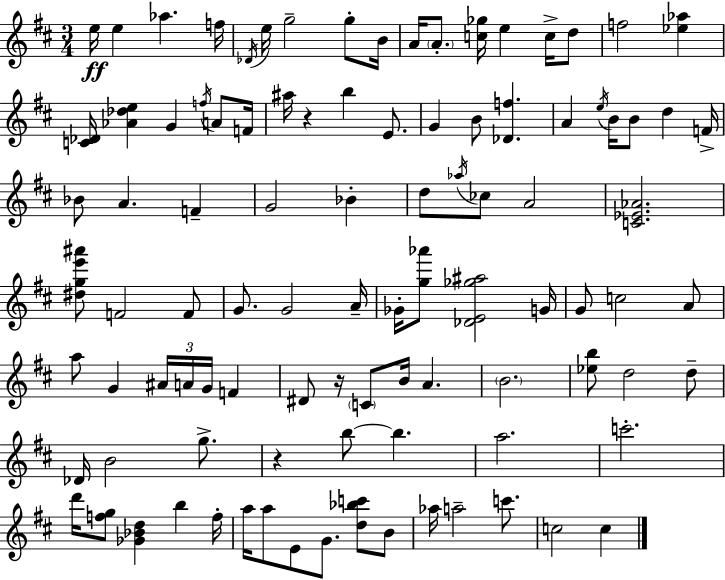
E5/s E5/q Ab5/q. F5/s {Db4/s} E5/s G5/h G5/e B4/s A4/s A4/e. [C5,Gb5]/s E5/q C5/s D5/e F5/h [Eb5,Ab5]/q [C4,Db4]/s [Ab4,Db5,E5]/q G4/q {F5/s} A4/e F4/s A#5/s R/q B5/q E4/e. G4/q B4/e [Db4,F5]/q. A4/q {E5/s} B4/s B4/e D5/q F4/s Bb4/e A4/q. F4/q G4/h Bb4/q D5/e {Ab5/s} Cb5/e A4/h [C4,Eb4,Ab4]/h. [D#5,G5,E6,A#6]/e F4/h F4/e G4/e. G4/h A4/s Gb4/s [G5,Ab6]/e [Db4,E4,Gb5,A#5]/h G4/s G4/e C5/h A4/e A5/e G4/q 3(A#4/s A4/s G4/s) F4/q D#4/e R/s C4/e B4/s A4/q. B4/h. [Eb5,B5]/e D5/h D5/e Db4/s B4/h G5/e. R/q B5/e B5/q. A5/h. C6/h. D6/s [F5,G5]/e [Gb4,Bb4,D5]/q B5/q F5/s A5/s A5/e E4/e G4/e. [D5,Bb5,C6]/e B4/e Ab5/s A5/h C6/e. C5/h C5/q